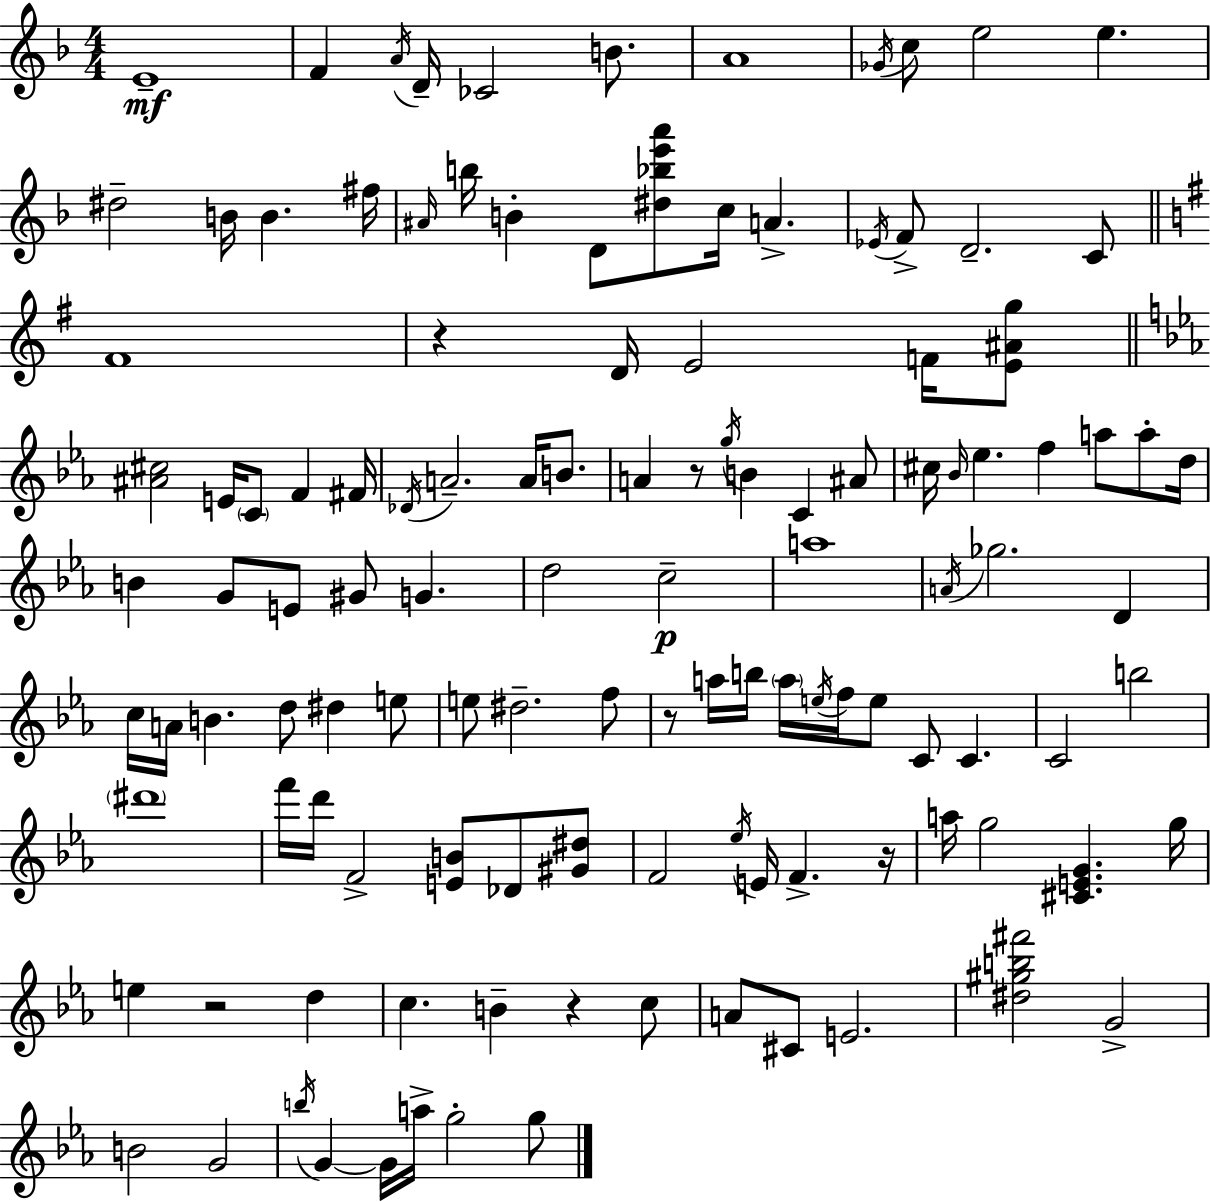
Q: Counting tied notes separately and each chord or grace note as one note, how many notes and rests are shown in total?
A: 121